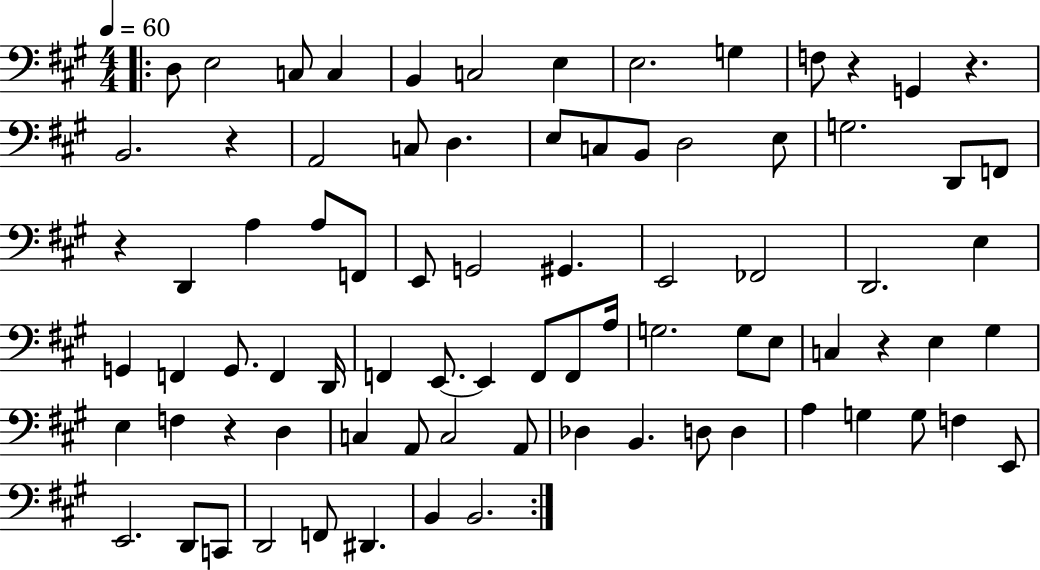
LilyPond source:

{
  \clef bass
  \numericTimeSignature
  \time 4/4
  \key a \major
  \tempo 4 = 60
  \repeat volta 2 { \bar ".|:" d8 e2 c8 c4 | b,4 c2 e4 | e2. g4 | f8 r4 g,4 r4. | \break b,2. r4 | a,2 c8 d4. | e8 c8 b,8 d2 e8 | g2. d,8 f,8 | \break r4 d,4 a4 a8 f,8 | e,8 g,2 gis,4. | e,2 fes,2 | d,2. e4 | \break g,4 f,4 g,8. f,4 d,16 | f,4 e,8.~ e,4 f,8 f,8 a16 | g2. g8 e8 | c4 r4 e4 gis4 | \break e4 f4 r4 d4 | c4 a,8 c2 a,8 | des4 b,4. d8 d4 | a4 g4 g8 f4 e,8 | \break e,2. d,8 c,8 | d,2 f,8 dis,4. | b,4 b,2. | }
}